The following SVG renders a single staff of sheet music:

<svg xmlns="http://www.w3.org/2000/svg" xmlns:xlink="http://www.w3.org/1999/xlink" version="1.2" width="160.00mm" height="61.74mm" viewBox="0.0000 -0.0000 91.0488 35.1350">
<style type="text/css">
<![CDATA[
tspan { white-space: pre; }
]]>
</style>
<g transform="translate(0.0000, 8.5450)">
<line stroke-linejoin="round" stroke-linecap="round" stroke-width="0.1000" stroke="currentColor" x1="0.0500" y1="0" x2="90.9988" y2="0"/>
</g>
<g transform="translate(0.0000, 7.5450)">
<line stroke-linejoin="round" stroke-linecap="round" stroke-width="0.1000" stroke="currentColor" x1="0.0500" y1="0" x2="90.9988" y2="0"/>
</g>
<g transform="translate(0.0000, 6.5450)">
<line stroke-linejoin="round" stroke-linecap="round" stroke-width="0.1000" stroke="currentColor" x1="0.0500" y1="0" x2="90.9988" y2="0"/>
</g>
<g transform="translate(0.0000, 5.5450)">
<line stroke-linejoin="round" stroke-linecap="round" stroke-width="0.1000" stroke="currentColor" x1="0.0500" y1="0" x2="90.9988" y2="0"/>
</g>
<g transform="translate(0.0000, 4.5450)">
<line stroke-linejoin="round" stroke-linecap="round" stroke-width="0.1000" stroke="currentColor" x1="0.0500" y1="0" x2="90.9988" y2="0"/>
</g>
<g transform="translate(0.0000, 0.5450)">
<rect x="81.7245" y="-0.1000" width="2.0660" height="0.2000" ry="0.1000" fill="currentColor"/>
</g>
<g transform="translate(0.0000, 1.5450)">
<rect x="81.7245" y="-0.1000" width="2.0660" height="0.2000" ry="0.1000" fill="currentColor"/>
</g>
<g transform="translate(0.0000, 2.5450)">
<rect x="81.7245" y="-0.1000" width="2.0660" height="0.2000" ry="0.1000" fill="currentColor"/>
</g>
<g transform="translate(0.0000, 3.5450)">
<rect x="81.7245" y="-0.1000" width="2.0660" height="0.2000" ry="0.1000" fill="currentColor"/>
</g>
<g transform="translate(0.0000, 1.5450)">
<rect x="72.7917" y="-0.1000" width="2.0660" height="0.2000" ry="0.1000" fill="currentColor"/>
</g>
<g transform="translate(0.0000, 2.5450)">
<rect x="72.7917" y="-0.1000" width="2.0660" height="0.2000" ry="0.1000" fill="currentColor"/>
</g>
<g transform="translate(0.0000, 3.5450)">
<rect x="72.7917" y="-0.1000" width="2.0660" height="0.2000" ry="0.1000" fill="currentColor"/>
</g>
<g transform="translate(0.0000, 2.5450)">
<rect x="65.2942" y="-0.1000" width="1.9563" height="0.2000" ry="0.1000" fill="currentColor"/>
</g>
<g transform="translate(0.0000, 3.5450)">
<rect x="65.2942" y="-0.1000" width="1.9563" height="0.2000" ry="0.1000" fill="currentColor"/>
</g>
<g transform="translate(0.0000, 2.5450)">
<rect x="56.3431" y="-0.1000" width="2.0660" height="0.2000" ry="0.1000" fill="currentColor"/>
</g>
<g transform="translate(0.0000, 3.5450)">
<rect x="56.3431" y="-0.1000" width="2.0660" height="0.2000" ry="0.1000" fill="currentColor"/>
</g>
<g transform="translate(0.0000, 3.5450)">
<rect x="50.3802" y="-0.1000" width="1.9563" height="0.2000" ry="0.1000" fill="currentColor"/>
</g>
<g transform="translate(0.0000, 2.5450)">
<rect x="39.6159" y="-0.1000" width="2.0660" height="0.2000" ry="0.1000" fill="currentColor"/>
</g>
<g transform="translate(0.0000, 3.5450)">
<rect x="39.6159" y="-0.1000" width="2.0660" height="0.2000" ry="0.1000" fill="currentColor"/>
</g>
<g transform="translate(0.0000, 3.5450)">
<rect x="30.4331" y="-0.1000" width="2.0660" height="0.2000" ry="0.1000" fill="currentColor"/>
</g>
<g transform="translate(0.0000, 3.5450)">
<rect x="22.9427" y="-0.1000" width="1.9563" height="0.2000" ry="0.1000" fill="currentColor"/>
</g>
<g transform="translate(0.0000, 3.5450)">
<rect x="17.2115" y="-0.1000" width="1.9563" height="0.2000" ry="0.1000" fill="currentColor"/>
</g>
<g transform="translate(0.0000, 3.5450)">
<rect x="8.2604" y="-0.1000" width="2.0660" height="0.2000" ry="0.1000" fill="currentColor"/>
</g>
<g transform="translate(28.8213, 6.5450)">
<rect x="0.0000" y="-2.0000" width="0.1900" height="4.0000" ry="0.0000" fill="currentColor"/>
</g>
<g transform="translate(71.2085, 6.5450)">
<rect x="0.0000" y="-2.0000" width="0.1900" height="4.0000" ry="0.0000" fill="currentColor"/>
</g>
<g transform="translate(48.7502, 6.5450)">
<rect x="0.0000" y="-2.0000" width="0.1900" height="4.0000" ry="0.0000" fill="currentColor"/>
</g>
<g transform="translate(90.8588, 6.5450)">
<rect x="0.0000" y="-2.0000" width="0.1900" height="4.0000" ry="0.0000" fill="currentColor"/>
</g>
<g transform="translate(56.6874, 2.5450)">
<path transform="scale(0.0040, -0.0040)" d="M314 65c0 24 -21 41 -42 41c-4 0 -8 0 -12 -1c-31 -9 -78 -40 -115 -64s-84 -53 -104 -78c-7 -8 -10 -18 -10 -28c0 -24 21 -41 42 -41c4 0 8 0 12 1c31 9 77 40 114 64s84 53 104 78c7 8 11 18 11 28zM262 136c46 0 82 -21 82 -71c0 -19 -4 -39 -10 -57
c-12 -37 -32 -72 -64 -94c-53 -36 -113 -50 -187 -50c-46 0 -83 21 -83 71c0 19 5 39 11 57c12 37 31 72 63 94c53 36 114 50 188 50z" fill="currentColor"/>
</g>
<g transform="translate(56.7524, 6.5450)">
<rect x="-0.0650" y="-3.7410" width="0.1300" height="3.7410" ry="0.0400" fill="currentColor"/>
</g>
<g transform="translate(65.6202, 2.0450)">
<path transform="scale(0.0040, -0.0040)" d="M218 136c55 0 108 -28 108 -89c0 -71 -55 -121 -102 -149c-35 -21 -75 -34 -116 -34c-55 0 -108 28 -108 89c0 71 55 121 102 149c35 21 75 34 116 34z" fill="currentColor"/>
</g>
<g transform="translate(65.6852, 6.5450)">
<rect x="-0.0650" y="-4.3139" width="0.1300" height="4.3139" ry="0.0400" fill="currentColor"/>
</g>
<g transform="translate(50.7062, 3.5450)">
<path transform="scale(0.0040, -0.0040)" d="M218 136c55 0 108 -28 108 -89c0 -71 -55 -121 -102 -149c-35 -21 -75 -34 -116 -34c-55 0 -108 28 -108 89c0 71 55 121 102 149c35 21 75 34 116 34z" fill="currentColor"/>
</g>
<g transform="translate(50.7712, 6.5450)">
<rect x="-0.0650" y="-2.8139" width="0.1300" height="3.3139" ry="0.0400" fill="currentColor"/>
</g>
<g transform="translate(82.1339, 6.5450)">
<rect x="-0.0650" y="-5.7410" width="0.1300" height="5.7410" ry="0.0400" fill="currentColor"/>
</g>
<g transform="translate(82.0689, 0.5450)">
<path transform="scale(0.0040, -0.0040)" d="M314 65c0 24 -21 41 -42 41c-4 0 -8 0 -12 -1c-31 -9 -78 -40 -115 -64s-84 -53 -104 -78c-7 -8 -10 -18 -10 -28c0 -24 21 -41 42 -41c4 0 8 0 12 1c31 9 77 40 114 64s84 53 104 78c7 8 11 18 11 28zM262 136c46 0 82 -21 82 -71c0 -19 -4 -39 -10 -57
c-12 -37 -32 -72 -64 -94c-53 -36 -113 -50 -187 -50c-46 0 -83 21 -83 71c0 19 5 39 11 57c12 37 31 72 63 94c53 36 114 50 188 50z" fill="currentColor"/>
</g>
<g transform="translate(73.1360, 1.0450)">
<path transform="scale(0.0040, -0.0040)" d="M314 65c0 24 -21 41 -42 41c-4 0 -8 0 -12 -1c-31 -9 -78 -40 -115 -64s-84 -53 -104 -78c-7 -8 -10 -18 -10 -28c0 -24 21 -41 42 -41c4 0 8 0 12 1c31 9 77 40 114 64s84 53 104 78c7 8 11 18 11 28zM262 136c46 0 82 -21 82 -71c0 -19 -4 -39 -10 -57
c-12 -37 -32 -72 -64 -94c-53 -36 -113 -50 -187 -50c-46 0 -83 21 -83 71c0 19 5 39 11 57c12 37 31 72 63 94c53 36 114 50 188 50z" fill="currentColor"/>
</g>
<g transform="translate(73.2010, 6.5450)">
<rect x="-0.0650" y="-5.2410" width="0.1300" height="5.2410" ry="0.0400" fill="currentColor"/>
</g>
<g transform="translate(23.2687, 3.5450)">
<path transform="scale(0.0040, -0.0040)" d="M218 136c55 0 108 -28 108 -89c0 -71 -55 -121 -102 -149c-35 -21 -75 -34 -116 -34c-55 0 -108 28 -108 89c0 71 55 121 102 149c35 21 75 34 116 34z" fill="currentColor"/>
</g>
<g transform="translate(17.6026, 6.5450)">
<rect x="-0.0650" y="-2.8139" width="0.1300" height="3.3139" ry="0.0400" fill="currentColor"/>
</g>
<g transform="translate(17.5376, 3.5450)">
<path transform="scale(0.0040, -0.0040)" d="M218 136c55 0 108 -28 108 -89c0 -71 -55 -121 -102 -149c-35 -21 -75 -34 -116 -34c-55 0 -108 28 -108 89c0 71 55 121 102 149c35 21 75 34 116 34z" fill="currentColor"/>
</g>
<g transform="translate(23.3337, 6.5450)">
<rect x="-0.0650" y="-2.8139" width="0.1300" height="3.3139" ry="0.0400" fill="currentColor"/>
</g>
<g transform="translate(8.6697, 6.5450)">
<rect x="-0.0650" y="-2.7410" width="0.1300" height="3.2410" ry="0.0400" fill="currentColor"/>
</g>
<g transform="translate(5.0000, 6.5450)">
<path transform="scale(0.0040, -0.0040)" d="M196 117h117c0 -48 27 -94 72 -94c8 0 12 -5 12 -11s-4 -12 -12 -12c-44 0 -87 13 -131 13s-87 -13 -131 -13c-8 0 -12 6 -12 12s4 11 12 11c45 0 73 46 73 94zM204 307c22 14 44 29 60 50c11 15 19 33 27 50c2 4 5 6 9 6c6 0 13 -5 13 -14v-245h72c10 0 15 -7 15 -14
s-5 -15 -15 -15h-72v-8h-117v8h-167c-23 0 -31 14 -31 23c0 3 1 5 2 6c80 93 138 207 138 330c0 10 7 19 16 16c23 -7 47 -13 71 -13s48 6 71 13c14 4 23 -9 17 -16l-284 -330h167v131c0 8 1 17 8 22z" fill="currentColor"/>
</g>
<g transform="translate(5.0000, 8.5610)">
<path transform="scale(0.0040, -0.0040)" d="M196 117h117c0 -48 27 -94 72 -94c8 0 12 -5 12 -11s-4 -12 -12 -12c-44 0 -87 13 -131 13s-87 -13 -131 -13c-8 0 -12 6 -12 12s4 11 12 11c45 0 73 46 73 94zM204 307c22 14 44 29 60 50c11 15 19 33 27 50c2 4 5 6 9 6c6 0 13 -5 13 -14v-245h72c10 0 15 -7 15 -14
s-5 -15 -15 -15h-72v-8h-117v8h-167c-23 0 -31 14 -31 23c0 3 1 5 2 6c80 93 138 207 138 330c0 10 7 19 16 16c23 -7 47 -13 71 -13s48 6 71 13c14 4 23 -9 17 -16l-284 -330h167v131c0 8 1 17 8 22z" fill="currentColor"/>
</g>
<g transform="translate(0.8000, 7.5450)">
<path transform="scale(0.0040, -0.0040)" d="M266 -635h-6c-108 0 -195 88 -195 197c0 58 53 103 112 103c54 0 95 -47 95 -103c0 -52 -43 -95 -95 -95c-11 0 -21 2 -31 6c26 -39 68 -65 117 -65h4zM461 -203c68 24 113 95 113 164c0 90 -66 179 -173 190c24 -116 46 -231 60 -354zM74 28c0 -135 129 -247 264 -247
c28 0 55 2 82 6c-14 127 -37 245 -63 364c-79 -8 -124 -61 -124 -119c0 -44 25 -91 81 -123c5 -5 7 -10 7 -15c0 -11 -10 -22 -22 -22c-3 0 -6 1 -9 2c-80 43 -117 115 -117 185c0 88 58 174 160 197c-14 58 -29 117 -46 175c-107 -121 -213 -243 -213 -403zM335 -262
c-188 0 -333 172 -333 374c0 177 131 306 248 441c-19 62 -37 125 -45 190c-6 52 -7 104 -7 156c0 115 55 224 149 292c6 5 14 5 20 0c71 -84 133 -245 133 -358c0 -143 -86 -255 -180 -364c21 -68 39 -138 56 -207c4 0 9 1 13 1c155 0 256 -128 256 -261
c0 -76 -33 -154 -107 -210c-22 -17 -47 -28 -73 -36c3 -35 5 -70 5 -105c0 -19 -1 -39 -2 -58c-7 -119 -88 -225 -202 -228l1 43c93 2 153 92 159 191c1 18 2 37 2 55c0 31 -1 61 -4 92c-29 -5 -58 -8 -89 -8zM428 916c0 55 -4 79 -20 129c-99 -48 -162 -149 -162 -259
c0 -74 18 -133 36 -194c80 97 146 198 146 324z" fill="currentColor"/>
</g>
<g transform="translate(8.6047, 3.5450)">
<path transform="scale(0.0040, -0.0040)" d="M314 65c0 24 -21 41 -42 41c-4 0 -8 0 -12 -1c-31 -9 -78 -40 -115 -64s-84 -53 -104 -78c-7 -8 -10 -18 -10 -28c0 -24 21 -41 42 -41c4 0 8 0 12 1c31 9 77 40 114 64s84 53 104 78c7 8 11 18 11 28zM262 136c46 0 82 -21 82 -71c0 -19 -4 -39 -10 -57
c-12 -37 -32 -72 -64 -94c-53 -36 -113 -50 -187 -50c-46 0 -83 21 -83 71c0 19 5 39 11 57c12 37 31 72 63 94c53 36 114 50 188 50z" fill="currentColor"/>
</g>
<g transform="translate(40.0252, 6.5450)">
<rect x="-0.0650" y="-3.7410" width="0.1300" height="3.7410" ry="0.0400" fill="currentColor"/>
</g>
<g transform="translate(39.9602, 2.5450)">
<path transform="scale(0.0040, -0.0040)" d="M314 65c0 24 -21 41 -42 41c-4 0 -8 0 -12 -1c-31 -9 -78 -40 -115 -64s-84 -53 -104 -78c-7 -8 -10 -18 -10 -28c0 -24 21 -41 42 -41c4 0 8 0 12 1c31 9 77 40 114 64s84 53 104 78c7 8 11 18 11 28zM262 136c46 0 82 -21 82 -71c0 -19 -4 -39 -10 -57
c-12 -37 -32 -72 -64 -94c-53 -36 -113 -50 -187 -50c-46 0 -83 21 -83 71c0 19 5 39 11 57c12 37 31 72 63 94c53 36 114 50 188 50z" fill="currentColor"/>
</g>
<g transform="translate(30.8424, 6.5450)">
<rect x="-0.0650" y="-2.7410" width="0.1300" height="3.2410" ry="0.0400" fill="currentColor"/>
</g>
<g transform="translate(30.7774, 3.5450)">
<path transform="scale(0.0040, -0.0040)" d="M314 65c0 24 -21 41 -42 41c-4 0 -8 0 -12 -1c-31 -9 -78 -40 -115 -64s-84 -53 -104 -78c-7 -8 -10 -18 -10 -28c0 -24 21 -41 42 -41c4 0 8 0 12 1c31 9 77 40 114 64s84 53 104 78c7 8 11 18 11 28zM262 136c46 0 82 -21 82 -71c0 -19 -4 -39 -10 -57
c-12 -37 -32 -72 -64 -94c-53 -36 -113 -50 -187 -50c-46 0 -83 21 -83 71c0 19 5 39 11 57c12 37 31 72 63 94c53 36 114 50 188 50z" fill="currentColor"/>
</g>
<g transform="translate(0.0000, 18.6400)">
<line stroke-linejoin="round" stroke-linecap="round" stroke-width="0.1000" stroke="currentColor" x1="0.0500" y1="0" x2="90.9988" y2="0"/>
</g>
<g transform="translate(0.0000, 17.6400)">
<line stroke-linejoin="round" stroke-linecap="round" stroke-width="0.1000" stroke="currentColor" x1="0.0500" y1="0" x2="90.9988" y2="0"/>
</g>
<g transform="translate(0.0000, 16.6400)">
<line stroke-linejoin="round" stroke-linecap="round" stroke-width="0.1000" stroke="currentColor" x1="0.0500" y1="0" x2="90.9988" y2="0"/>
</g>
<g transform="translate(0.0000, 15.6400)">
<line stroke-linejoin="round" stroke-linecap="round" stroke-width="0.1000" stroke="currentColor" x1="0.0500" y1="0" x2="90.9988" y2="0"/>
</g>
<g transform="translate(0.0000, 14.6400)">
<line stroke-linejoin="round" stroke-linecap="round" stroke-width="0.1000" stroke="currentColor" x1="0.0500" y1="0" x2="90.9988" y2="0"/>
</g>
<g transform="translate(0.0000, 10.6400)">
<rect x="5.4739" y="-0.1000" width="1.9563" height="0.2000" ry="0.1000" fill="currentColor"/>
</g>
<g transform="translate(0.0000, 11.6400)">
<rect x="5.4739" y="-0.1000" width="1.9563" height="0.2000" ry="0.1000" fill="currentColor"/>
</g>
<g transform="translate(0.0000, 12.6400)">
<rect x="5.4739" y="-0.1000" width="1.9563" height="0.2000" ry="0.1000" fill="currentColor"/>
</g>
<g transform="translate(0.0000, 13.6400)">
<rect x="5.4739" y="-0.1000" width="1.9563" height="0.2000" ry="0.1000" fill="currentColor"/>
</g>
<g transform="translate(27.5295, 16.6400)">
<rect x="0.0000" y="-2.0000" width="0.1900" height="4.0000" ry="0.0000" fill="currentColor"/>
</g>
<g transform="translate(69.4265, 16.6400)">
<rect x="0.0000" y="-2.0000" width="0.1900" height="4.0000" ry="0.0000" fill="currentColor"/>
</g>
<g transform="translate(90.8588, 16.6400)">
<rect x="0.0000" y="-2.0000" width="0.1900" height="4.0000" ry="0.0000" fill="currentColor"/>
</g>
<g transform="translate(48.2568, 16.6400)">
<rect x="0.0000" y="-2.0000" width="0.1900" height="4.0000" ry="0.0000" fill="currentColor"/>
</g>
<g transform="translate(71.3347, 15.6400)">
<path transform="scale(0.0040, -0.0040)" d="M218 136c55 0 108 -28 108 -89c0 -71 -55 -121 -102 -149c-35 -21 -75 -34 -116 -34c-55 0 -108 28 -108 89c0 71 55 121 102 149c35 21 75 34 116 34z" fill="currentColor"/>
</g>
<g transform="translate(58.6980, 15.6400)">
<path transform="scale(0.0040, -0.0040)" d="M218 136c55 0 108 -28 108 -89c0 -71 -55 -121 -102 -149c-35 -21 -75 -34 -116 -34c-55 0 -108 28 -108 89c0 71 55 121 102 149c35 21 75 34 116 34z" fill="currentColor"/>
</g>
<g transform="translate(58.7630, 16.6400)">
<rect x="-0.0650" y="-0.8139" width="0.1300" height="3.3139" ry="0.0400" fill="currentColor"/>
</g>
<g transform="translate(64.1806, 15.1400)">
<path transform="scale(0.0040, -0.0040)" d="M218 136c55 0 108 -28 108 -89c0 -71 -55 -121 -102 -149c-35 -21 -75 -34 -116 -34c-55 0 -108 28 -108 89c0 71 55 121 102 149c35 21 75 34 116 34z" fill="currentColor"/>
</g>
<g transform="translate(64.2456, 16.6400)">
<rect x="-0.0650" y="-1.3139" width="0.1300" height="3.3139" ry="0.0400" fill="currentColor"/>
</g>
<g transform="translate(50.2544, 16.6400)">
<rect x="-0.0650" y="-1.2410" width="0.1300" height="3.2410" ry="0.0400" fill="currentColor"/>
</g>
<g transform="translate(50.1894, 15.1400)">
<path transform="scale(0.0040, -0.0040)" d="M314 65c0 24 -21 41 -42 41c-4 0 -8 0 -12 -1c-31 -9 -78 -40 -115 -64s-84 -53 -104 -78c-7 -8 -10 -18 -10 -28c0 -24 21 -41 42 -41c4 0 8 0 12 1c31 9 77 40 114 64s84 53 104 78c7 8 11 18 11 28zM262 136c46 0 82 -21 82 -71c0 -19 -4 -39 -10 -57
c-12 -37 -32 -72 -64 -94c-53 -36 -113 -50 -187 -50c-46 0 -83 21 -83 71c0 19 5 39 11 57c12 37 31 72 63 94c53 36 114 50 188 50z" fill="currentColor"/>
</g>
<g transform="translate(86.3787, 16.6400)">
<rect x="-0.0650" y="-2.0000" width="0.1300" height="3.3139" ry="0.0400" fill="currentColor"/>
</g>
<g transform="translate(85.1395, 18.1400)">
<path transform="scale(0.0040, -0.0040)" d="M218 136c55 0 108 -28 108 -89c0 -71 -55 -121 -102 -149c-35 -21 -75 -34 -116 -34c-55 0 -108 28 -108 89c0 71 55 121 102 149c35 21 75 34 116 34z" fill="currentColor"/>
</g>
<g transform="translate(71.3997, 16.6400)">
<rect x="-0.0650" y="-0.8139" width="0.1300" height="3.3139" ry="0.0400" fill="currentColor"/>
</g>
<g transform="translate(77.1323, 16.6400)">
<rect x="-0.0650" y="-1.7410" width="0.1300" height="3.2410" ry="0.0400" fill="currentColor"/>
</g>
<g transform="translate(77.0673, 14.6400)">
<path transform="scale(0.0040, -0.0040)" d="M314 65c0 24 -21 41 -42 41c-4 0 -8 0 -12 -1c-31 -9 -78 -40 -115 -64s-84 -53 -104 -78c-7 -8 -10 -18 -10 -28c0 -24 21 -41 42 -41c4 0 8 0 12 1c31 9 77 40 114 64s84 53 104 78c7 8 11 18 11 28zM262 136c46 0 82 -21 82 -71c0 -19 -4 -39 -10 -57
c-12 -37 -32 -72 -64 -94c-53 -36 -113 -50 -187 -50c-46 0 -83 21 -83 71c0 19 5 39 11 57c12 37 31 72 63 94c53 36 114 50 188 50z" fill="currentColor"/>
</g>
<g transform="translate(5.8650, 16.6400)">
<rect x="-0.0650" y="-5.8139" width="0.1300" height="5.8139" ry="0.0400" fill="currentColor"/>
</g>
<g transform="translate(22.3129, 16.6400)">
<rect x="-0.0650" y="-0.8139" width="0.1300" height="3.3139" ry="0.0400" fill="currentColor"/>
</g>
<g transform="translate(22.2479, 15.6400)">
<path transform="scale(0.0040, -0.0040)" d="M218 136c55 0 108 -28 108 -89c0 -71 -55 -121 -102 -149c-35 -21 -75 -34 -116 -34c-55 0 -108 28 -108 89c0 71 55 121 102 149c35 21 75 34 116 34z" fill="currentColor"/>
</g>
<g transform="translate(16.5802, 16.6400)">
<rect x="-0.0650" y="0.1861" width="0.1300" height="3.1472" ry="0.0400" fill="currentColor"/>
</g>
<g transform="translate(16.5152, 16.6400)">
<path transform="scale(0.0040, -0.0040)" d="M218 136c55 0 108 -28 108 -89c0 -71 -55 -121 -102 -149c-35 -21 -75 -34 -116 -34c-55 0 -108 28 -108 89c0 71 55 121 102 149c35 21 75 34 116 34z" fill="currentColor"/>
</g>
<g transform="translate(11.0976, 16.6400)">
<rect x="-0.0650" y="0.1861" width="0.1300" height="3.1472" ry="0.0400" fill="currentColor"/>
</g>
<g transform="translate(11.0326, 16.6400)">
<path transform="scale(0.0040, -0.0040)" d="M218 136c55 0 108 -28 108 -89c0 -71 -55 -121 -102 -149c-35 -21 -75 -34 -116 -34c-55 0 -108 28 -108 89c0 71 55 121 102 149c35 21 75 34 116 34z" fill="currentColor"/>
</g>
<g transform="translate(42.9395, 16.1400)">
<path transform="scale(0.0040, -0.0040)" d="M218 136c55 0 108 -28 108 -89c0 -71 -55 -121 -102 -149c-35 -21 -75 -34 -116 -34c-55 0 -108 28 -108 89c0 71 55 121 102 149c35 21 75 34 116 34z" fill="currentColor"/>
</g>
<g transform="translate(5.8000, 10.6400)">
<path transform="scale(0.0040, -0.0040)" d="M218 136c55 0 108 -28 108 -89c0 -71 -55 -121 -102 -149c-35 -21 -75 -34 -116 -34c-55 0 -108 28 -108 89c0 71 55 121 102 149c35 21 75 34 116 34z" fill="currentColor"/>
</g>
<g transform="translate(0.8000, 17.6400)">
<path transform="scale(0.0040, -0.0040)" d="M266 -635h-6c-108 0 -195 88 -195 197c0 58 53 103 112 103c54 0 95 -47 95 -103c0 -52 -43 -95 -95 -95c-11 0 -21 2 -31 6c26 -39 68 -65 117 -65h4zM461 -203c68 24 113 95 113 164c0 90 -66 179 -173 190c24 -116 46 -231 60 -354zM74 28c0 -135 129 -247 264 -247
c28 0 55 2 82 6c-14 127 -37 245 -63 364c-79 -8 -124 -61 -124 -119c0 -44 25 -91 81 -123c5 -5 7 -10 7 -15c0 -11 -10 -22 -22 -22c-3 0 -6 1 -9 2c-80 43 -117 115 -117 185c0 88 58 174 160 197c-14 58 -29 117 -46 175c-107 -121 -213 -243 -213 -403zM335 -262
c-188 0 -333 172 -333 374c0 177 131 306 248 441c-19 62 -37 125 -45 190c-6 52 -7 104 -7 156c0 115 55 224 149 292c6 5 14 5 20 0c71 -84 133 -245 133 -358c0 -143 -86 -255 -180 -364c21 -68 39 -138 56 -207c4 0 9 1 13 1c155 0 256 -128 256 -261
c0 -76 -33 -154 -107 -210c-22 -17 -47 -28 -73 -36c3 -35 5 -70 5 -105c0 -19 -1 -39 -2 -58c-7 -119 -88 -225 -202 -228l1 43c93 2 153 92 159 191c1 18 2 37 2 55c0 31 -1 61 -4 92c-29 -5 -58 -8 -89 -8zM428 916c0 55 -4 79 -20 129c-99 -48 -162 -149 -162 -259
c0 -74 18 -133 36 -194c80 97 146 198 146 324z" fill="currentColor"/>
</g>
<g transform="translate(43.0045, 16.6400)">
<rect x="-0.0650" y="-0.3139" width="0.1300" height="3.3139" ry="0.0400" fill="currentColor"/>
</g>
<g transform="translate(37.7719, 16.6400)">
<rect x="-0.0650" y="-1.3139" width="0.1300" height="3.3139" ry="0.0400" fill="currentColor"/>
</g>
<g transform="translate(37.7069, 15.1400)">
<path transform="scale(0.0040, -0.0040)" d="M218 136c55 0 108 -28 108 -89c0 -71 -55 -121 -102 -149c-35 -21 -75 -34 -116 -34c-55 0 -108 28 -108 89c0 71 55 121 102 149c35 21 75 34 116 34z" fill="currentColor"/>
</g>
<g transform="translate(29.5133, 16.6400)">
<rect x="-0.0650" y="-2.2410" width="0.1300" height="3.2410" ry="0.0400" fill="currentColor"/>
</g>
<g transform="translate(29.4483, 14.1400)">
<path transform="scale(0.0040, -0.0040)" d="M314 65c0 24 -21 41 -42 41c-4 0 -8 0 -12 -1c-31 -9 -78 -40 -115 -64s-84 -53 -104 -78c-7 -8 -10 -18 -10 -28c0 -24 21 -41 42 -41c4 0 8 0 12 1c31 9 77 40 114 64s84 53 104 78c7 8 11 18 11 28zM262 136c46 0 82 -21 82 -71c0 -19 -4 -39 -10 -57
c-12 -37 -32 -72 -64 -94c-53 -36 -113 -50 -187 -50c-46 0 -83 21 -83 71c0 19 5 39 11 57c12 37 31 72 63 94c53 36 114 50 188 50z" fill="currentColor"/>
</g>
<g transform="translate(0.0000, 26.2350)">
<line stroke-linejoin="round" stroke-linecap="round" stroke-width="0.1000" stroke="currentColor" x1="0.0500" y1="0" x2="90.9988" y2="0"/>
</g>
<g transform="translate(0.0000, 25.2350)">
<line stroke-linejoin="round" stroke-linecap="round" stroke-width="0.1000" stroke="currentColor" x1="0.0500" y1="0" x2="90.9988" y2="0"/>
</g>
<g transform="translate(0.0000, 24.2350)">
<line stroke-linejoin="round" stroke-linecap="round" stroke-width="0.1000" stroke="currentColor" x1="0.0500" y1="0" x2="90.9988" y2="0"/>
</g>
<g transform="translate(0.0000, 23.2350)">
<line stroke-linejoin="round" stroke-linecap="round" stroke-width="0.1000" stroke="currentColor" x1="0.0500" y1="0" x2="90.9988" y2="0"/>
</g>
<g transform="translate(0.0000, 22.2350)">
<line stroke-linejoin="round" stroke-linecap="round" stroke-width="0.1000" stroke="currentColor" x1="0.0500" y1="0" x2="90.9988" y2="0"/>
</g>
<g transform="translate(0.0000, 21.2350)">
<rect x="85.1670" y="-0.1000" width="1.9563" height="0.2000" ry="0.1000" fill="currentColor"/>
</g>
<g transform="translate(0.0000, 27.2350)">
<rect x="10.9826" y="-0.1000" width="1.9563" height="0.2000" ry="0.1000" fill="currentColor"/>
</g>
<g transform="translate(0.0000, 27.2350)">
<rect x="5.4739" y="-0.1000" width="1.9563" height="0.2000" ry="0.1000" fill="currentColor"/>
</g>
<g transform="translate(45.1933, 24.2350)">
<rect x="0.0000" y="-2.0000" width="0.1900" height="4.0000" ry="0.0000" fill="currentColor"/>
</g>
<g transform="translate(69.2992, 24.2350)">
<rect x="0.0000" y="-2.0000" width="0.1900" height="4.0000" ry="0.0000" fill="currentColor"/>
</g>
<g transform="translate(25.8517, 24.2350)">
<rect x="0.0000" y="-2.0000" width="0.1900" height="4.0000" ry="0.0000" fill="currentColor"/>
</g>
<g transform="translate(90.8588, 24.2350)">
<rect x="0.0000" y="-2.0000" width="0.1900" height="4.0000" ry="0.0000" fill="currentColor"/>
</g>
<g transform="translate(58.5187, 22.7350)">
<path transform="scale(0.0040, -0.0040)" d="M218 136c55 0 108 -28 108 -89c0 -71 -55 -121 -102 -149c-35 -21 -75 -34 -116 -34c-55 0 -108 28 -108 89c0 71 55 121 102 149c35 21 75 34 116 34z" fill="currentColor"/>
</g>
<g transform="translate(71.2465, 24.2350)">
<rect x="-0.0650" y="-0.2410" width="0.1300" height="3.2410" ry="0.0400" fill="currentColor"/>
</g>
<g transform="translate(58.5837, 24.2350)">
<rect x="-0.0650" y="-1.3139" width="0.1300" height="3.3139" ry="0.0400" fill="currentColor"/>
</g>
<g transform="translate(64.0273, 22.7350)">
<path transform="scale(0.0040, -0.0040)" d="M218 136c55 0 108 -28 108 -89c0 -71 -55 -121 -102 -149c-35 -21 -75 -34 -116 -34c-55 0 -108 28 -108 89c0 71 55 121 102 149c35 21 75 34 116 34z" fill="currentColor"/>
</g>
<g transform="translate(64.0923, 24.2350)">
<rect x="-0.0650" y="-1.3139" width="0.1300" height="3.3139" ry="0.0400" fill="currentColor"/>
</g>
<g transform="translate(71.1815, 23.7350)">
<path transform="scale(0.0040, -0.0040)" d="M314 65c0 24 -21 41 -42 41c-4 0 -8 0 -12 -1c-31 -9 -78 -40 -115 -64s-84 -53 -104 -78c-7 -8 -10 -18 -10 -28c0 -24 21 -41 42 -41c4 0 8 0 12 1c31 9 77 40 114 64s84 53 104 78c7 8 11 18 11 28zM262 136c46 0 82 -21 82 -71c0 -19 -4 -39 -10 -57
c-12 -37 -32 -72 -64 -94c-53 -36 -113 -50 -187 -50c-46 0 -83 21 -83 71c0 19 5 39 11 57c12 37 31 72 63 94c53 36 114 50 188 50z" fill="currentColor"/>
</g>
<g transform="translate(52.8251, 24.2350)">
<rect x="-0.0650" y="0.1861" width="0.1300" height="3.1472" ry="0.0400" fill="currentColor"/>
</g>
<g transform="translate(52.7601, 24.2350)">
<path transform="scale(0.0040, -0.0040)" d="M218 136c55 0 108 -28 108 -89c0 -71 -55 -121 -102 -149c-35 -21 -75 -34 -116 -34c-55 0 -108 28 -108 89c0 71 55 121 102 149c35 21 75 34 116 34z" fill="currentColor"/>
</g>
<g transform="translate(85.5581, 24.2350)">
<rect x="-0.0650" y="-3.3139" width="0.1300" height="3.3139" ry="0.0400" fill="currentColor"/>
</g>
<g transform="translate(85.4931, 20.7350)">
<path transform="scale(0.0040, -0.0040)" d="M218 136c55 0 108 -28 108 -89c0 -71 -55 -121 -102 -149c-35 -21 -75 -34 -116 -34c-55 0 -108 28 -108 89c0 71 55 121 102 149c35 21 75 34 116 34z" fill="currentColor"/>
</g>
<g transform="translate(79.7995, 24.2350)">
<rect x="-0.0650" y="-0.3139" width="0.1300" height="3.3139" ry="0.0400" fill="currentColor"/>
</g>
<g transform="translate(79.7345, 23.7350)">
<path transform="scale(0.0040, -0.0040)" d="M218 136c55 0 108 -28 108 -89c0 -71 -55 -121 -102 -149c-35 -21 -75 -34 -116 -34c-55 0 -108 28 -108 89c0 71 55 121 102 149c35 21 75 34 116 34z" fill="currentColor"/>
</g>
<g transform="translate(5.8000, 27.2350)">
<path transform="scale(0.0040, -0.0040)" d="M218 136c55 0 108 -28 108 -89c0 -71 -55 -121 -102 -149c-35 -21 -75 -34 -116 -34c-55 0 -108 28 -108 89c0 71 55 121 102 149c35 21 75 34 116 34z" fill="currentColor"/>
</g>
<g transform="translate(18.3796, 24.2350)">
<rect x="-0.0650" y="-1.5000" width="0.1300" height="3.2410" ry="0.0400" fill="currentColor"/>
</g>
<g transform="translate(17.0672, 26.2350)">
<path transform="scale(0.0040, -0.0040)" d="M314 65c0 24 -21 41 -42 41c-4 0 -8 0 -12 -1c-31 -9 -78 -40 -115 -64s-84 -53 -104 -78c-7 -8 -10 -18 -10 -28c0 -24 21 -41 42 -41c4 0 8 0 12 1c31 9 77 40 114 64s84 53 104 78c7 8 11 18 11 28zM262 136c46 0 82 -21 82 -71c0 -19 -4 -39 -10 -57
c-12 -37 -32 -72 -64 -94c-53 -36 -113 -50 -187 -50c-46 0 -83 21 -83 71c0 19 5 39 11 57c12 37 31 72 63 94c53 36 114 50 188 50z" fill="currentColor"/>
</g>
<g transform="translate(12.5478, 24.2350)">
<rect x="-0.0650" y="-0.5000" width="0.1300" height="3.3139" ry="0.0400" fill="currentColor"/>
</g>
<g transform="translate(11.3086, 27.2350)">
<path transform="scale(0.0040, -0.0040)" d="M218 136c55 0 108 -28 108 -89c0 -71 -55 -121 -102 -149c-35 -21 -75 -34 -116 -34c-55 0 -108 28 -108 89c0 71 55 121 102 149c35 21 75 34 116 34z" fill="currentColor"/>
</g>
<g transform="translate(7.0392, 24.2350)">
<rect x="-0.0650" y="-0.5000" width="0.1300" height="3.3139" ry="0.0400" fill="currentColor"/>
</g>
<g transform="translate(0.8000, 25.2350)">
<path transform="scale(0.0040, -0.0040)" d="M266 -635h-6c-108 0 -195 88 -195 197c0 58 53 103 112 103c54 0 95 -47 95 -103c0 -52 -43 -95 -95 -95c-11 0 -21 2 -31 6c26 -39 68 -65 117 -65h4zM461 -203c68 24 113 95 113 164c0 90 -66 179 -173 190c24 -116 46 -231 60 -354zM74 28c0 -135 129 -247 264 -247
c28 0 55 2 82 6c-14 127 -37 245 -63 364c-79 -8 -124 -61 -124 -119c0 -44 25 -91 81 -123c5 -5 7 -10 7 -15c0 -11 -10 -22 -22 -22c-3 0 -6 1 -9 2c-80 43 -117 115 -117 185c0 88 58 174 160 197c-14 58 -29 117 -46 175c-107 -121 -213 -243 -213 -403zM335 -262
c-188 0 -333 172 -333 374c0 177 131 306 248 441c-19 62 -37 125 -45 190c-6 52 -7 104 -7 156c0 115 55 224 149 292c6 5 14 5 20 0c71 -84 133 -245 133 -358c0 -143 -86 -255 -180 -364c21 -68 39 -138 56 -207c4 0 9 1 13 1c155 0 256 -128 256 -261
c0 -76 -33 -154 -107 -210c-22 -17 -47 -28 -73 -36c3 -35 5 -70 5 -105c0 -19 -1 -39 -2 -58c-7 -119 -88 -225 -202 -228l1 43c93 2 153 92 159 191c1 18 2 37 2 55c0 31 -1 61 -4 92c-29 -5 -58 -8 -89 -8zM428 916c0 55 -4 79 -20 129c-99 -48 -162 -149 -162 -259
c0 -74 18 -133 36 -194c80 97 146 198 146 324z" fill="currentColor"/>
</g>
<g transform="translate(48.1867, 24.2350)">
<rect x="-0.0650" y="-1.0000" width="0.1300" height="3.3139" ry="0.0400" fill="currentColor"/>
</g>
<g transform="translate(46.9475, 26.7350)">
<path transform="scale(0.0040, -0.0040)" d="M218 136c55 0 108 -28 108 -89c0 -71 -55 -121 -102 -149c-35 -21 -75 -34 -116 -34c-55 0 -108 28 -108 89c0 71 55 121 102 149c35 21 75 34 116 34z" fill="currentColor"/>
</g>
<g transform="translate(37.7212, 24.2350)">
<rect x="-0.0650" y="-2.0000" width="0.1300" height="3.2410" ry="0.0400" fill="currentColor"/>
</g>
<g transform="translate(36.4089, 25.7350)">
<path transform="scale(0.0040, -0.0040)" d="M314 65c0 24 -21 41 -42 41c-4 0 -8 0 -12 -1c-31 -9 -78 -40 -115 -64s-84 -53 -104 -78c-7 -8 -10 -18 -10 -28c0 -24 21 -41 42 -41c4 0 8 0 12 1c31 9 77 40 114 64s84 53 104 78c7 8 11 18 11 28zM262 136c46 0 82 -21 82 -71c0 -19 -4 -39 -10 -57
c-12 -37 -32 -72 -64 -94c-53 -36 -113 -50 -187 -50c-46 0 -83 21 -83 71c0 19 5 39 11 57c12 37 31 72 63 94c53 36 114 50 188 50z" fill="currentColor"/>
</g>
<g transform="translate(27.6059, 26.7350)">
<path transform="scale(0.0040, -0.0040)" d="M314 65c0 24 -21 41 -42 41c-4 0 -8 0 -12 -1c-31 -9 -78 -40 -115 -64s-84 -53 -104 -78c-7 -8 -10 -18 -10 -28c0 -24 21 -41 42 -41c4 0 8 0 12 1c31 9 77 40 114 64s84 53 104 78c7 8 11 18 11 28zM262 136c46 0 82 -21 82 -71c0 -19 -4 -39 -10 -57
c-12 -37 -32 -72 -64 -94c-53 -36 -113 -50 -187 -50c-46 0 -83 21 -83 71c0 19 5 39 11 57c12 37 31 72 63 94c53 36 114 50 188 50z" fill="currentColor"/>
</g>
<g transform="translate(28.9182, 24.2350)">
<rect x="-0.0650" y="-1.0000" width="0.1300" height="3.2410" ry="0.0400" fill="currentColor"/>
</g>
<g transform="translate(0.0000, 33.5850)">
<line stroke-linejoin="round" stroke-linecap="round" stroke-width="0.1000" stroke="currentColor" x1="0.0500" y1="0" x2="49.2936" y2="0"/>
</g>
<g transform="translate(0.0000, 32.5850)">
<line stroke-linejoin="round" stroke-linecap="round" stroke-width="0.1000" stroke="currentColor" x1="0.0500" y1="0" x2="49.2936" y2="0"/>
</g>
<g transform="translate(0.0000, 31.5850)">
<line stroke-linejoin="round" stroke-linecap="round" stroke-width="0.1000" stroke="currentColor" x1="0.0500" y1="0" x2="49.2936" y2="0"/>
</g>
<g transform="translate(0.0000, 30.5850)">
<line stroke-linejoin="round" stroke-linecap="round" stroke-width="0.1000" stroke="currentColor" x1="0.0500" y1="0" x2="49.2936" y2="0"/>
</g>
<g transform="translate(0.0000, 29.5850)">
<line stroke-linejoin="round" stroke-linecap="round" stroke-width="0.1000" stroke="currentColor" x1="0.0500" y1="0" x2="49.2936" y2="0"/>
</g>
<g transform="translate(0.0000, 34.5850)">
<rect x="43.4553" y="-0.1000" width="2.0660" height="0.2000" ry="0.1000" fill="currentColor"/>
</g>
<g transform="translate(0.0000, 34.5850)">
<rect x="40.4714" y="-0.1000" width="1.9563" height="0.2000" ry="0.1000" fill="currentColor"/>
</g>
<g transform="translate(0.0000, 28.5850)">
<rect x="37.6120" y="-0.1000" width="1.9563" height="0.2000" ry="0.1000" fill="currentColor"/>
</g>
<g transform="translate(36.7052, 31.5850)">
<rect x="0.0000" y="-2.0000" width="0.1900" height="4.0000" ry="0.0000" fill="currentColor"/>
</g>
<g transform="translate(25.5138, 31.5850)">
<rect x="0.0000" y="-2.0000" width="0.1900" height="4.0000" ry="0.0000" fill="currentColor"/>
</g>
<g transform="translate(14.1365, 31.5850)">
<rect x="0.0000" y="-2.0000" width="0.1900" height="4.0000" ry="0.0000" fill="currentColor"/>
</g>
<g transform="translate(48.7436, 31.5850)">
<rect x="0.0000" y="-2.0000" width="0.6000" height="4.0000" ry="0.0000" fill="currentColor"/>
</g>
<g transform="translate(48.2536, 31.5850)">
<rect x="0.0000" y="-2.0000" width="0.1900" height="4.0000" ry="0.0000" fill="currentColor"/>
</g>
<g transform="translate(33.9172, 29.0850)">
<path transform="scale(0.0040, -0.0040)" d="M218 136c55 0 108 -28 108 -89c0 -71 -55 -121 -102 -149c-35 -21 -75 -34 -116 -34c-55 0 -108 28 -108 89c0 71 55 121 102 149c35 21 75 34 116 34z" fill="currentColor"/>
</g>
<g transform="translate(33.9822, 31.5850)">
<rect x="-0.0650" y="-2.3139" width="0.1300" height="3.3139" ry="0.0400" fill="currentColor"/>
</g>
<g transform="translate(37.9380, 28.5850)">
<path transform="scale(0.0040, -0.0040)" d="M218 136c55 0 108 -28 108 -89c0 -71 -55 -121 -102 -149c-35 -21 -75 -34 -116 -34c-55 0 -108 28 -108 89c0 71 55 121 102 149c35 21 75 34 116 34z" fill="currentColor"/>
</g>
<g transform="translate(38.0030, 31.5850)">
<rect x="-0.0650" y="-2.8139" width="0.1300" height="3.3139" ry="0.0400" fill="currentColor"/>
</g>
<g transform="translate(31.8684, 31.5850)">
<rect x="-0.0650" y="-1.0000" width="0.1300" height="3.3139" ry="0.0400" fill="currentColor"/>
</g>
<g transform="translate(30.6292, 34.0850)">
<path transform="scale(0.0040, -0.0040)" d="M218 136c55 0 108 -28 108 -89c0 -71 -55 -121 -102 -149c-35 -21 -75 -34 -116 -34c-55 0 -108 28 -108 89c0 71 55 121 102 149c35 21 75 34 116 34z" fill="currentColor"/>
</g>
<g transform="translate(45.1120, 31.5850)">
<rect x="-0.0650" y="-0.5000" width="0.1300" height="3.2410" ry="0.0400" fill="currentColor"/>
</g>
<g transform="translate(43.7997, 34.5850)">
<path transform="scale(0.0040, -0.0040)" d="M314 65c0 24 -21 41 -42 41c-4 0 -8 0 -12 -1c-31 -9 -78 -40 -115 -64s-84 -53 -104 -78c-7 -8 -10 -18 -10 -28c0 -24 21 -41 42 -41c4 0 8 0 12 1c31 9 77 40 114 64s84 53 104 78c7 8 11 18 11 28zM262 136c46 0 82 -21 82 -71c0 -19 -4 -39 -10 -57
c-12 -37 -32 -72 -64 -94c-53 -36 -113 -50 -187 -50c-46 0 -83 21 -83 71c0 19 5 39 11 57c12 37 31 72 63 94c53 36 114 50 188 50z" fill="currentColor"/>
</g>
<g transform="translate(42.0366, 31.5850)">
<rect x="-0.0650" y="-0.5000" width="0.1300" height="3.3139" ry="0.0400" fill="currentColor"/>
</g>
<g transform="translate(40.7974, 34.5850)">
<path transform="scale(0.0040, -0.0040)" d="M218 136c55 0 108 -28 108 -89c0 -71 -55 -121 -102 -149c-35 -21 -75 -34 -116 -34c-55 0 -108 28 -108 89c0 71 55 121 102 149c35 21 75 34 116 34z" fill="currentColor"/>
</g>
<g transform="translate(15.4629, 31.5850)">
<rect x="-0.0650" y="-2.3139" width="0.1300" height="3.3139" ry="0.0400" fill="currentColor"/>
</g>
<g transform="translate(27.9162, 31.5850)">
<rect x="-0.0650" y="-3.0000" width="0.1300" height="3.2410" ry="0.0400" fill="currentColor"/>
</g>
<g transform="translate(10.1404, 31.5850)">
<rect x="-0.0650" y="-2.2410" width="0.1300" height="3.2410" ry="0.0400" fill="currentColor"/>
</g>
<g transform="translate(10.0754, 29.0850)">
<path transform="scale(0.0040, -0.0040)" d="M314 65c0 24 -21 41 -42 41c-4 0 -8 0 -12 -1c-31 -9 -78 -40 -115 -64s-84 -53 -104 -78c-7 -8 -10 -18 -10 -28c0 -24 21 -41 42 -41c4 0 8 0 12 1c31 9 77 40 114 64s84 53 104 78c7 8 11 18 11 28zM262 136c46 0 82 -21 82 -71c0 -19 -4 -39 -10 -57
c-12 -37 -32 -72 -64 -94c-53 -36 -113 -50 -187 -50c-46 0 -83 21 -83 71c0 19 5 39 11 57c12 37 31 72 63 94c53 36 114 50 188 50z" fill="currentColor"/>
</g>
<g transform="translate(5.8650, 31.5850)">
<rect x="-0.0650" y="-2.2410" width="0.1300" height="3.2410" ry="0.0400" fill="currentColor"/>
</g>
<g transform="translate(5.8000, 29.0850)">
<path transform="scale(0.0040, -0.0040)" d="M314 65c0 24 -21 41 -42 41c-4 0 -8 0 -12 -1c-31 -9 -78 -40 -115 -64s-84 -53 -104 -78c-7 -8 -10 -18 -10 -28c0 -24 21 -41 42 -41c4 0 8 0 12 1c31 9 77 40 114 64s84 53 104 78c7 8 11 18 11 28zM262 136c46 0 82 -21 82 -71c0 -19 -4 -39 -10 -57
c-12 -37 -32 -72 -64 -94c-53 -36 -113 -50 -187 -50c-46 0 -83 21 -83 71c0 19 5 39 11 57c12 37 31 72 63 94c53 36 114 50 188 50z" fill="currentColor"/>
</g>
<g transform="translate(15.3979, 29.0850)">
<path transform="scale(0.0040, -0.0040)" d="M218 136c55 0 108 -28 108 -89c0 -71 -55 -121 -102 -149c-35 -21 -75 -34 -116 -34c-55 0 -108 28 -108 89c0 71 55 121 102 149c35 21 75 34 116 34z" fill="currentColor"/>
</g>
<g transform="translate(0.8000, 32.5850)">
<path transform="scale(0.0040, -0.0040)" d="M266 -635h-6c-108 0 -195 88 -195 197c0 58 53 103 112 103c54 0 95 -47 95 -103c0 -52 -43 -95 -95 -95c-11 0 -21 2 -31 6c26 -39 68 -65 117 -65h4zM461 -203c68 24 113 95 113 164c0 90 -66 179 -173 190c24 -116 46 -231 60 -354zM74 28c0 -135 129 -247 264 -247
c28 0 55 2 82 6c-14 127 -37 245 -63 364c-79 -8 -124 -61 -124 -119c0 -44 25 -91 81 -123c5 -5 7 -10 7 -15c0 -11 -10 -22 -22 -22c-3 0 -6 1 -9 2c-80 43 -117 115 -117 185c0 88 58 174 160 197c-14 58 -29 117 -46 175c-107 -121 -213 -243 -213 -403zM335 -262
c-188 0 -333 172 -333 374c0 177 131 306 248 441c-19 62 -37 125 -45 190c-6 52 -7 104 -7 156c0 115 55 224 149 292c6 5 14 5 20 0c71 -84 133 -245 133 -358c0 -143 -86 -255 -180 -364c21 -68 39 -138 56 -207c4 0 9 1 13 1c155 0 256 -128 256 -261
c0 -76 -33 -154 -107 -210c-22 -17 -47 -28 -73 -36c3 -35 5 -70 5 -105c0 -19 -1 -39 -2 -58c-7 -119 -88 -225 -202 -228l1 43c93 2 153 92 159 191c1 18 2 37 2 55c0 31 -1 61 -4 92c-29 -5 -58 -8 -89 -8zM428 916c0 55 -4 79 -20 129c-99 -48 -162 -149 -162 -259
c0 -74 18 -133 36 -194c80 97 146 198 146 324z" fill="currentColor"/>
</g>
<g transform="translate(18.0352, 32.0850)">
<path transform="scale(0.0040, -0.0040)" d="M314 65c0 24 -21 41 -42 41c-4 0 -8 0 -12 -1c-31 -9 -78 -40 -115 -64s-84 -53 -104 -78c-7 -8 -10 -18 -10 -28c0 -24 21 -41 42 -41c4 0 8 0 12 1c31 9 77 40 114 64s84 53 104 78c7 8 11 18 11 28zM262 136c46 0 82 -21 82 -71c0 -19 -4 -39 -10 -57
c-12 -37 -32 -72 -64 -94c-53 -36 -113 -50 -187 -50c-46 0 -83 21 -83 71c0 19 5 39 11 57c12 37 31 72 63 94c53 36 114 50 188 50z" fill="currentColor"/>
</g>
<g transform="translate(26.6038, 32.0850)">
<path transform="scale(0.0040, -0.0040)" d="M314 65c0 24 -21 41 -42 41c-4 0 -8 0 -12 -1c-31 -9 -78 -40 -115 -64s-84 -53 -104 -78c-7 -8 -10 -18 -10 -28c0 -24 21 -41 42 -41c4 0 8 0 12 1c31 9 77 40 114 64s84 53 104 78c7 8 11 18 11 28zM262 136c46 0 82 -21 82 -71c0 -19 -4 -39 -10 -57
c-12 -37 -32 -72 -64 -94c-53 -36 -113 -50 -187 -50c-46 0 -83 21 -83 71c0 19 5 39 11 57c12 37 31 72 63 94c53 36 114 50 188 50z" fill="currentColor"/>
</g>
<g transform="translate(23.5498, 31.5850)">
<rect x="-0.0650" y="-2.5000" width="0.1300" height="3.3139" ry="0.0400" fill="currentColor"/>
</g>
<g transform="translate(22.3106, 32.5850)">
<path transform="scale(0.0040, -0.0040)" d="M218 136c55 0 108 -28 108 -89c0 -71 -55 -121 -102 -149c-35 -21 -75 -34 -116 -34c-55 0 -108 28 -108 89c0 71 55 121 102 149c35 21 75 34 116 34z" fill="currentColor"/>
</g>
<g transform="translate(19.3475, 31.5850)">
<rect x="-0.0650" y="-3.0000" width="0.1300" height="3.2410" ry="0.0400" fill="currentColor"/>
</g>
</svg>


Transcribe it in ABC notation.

X:1
T:
M:4/4
L:1/8
K:C
a4 a2 a2 | a4 c'4 | a2 c'4 d'2 | f'4 g'4 |
g'2 B2 B2 d2 | g4 e2 c2 | e4 d2 e2 | d2 f4 F2 |
C2 C2 E4 | D4 F4 | D2 B2 e2 e2 | c4 c2 b2 |
g4 g4 | g2 A4 G2 | A4 D2 g2 | a2 C2 C4 |]